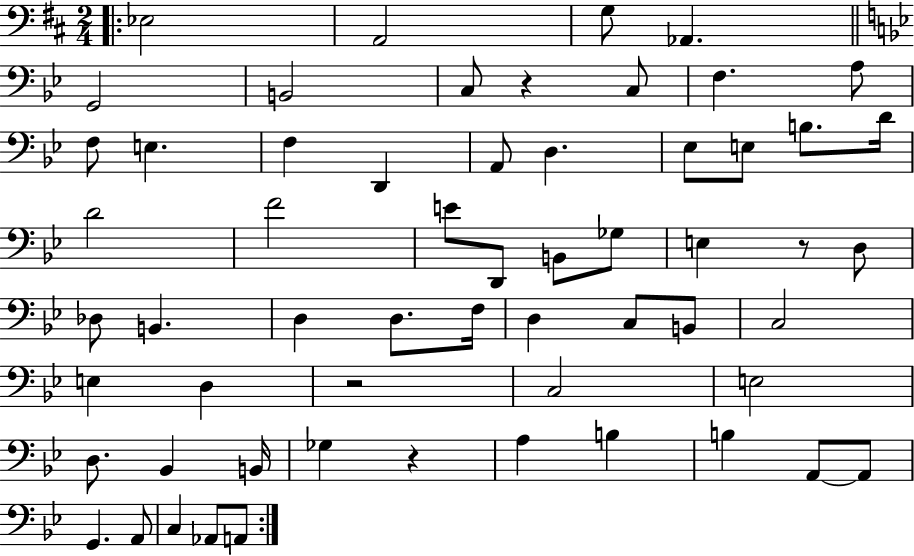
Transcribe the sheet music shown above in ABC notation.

X:1
T:
M:2/4
L:1/8
K:D clef=bass
|: _E,4 | A,,4 | G, _A,,3 ||
K:Bb clef=bass
G,,4 | =B,,4 | C, z2 C, | F,3 A, |
F, =E,3 | F,2 D,,2 | A,, D,3 | E, =E, =B,3/2 D/2 |
D4 | F4 | =E D,, =B,, _G, | =E,2 z D, |
_D, =B,,3 | D,2 D,3/2 F,/2 | D,2 C, =B,, | C,4 |
=E,2 D,2 | z4 | C,4 | =E,4 |
D,3/2 B,,2 =B,,/2 | _G,2 z2 | A,2 =B,2 | =B,2 A,,- A,, |
G,,3 A,, | C,2 _A,, =A,, :|